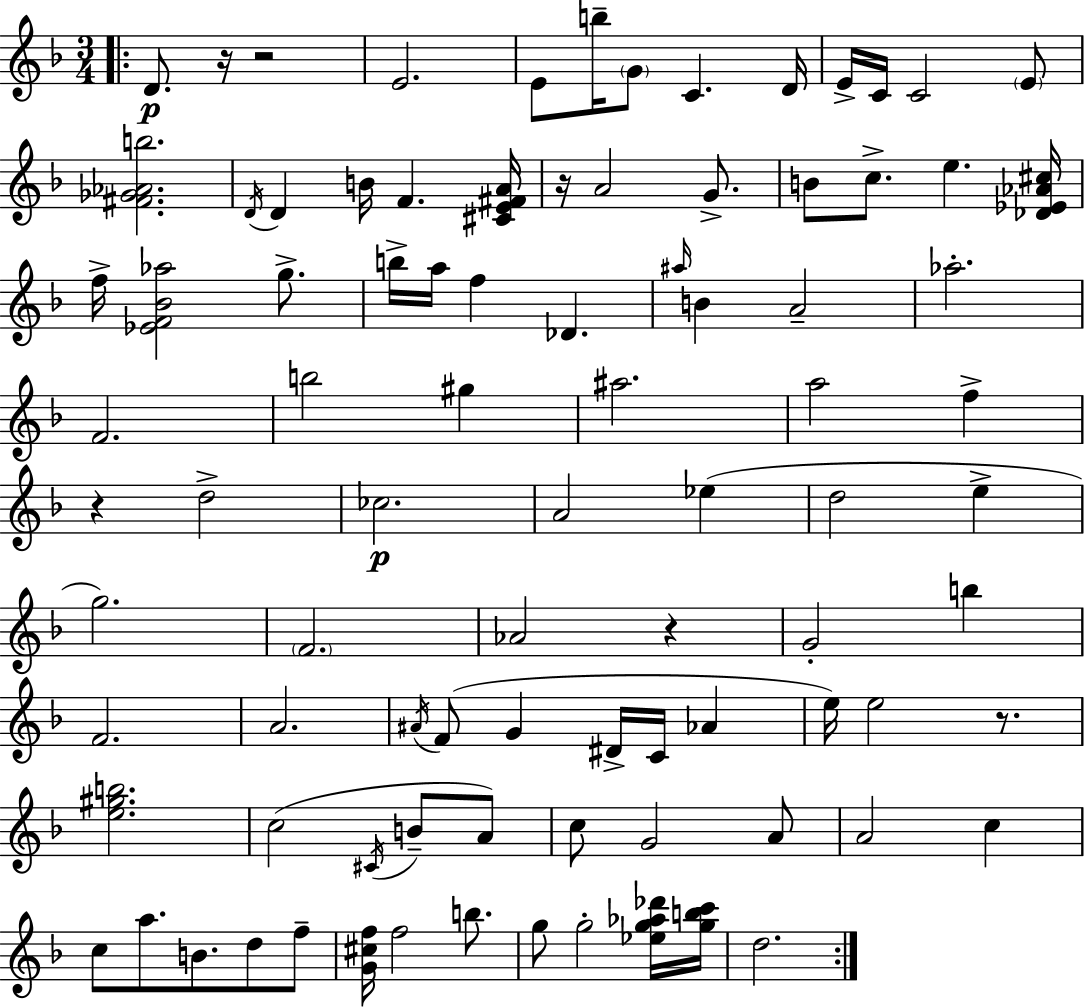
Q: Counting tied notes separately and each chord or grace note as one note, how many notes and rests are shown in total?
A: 90